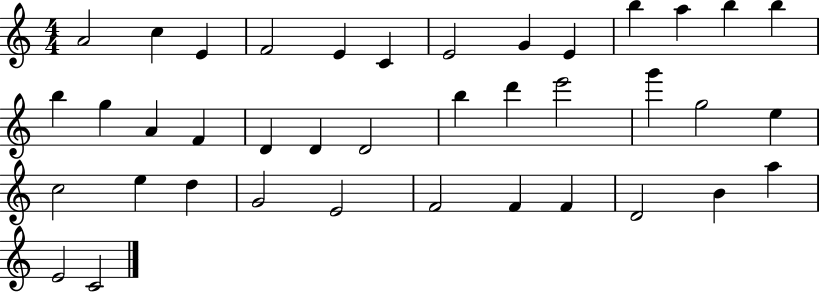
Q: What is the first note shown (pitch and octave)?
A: A4